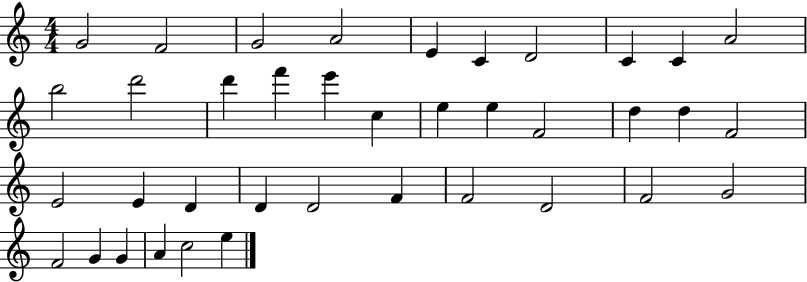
{
  \clef treble
  \numericTimeSignature
  \time 4/4
  \key c \major
  g'2 f'2 | g'2 a'2 | e'4 c'4 d'2 | c'4 c'4 a'2 | \break b''2 d'''2 | d'''4 f'''4 e'''4 c''4 | e''4 e''4 f'2 | d''4 d''4 f'2 | \break e'2 e'4 d'4 | d'4 d'2 f'4 | f'2 d'2 | f'2 g'2 | \break f'2 g'4 g'4 | a'4 c''2 e''4 | \bar "|."
}